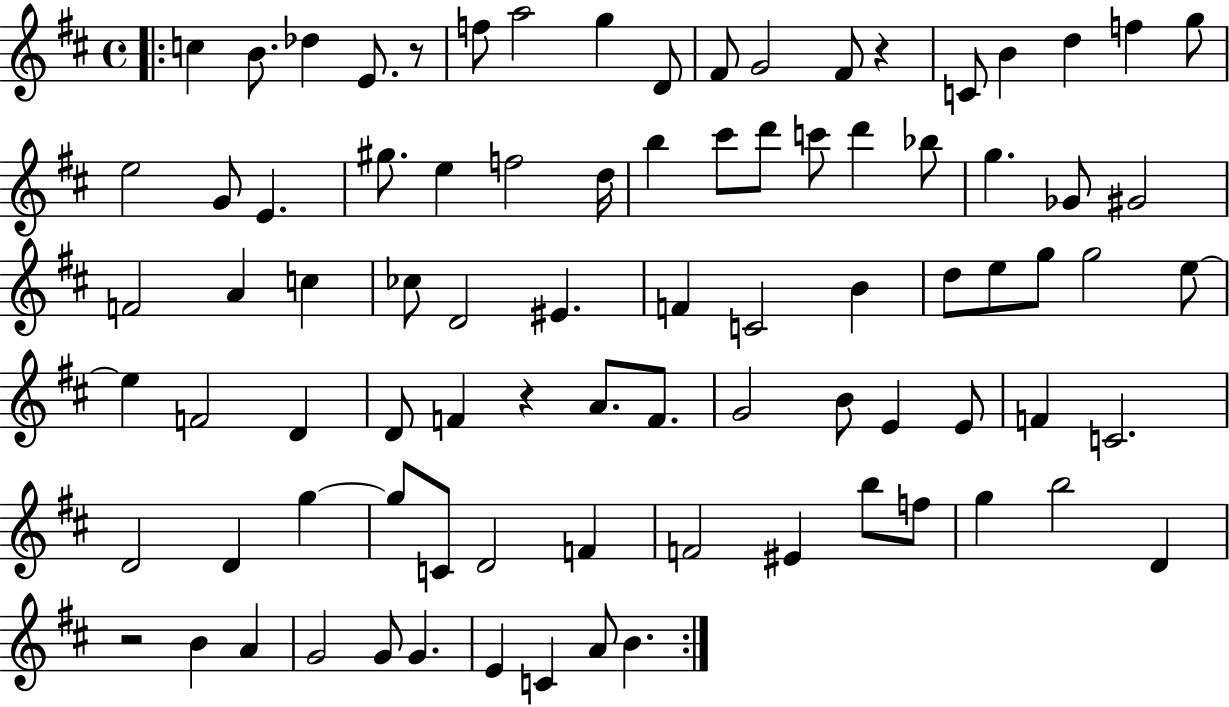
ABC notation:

X:1
T:
M:C
L:1/8
K:D
|: =c2 B3/2 _d2 E3/2 z | =f a4 g2 D | F G4 F z2 | =C B2 d2 =f2 g |
e4 G E3 | ^g3/2 e2 =f4 d/2 | b2 c' d' =c' d'2 _b | g3 _G ^G4 |
=F4 A2 =c2 | _c D4 ^E3 | =F2 =C4 B2 | d e g g4 e- |
e2 =F4 D2 | D =F2 z2 A3/2 =F3/2 | G4 B E2 E | =F2 =C6 |
D4 D2 g2- | g =C D4 =F2 | =F4 ^E2 b =f | g2 b4 D2 |
z4 B2 A2 | G4 G G3 | E2 =C2 A B3 :|